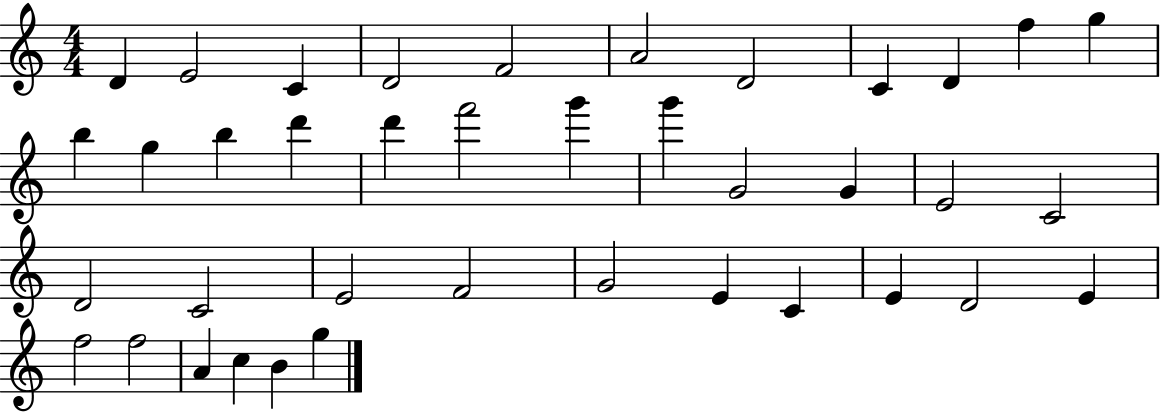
D4/q E4/h C4/q D4/h F4/h A4/h D4/h C4/q D4/q F5/q G5/q B5/q G5/q B5/q D6/q D6/q F6/h G6/q G6/q G4/h G4/q E4/h C4/h D4/h C4/h E4/h F4/h G4/h E4/q C4/q E4/q D4/h E4/q F5/h F5/h A4/q C5/q B4/q G5/q